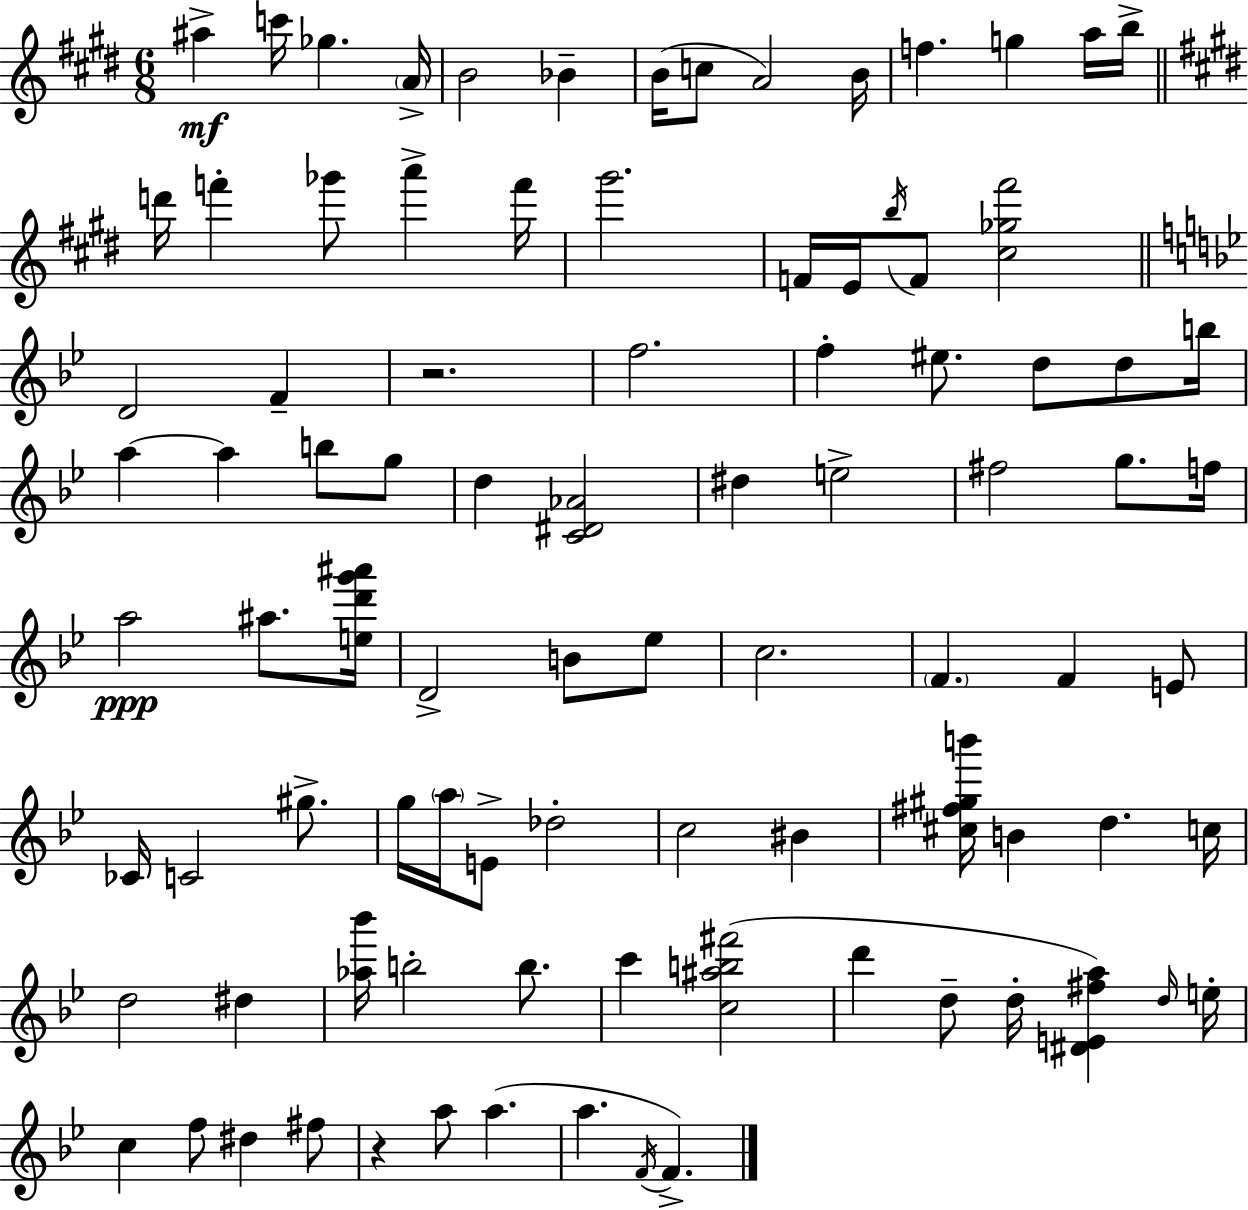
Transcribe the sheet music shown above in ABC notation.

X:1
T:
M:6/8
L:1/8
K:E
!mf!!accent!^a2 =c'/2 _g3 !accent!=A/2 | B4 !tenuto!_B2 | (B/2 =c A4) B/2 | =f3 =g2 a/2 !accent!b/2 ||
K:E
=d'/2 .=f'2 _g' !accent!a'2 =f'/2 | g'6 | =F/2 E/2 {/b/2} =F [c_g^f']4 ||
K:Bb
D4 !tenuto!F2 | z6 | f6 | .f2 ^e3/2 d d =b/2 |
a2- a2 =b g | d2 [C^D_A]4 | ^d2 !accent!=e4 | ^f4 g3/2 =f/2 |
!ppp!a4 ^a3/2 [=ed'g'^a']/2 | !accent!D4 =B e | c6 | F3 F2 =E |
_C/2 =C4 !accent!^g3/2 | g/2 a/2 !accent!=E ._d4 | c4 ^B2 | [^c^f^g=b']/2 =B2 d3 =c/2 |
d4 ^d2 | [_ab']/2 .=b4 =b3/2 | c'2 ([c^a=b^f']4 | d'2 !tenuto!d .d/2 [^D=E^fa]2) {=d/2} .=e/2 |
c2 f ^d2 ^f | z2 a (a3 | a3 {/F/2} !accent!F3) |]